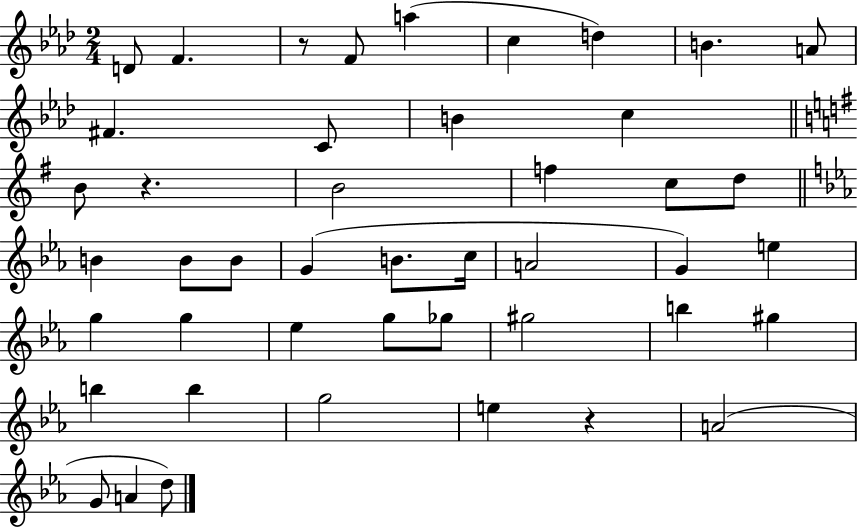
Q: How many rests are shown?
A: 3